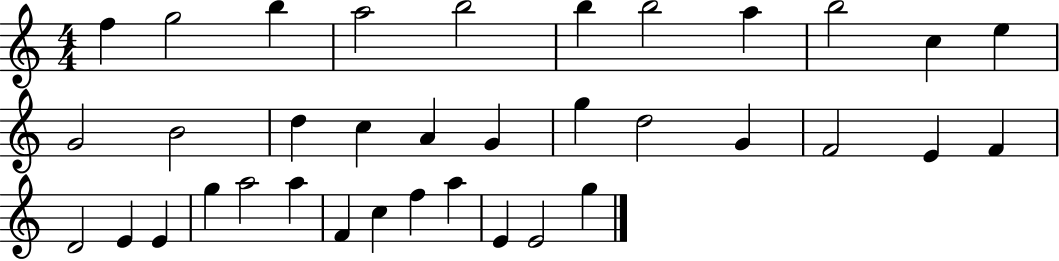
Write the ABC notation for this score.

X:1
T:
M:4/4
L:1/8
K:C
f2 g4 b2 | a4 b4 | b2 b4 a2 | b4 c2 e2 |
G4 B4 | d2 c2 A2 G2 | g2 d4 G2 | F4 E2 F2 |
D4 E2 E2 | g2 a4 a2 | F2 c2 f2 a2 | E2 E4 g2 |]